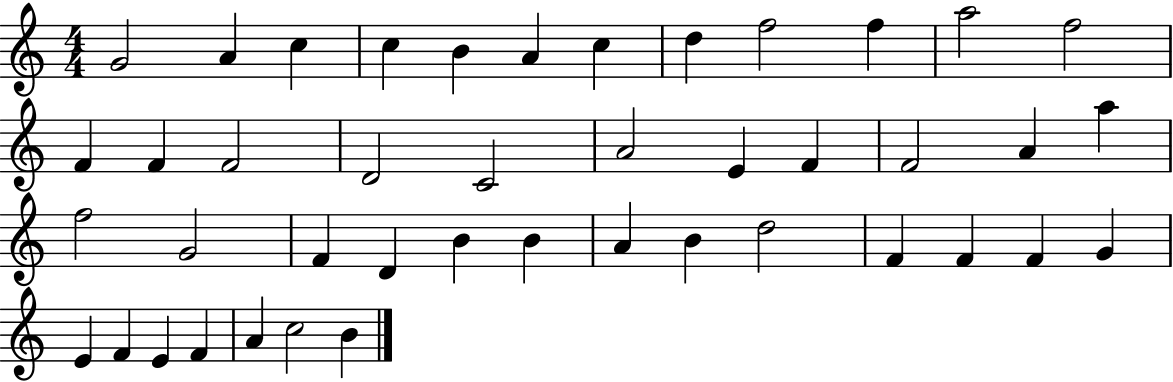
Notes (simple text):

G4/h A4/q C5/q C5/q B4/q A4/q C5/q D5/q F5/h F5/q A5/h F5/h F4/q F4/q F4/h D4/h C4/h A4/h E4/q F4/q F4/h A4/q A5/q F5/h G4/h F4/q D4/q B4/q B4/q A4/q B4/q D5/h F4/q F4/q F4/q G4/q E4/q F4/q E4/q F4/q A4/q C5/h B4/q